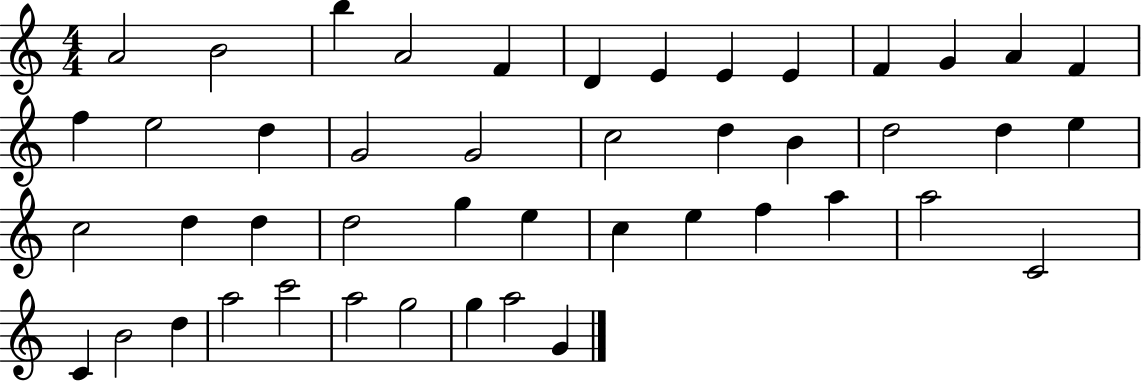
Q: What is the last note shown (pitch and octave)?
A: G4